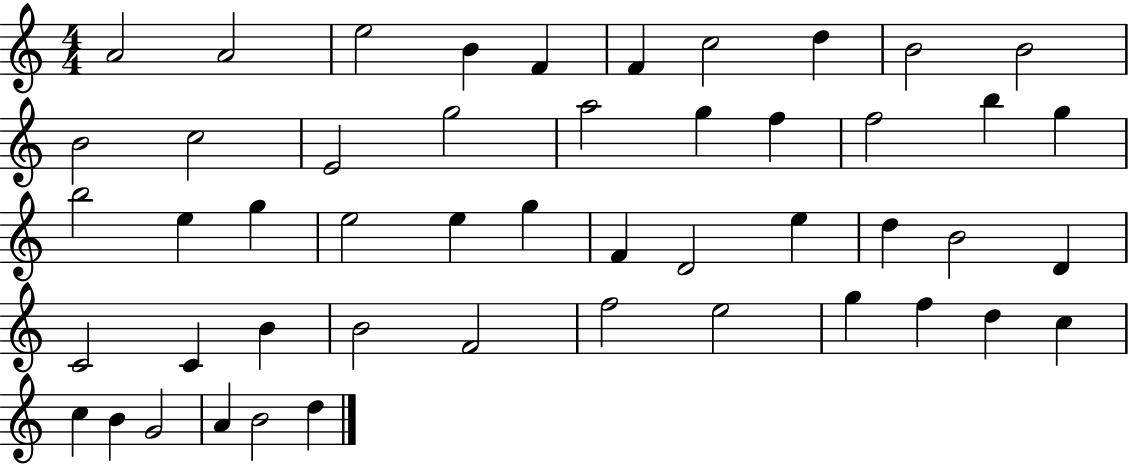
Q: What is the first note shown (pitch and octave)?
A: A4